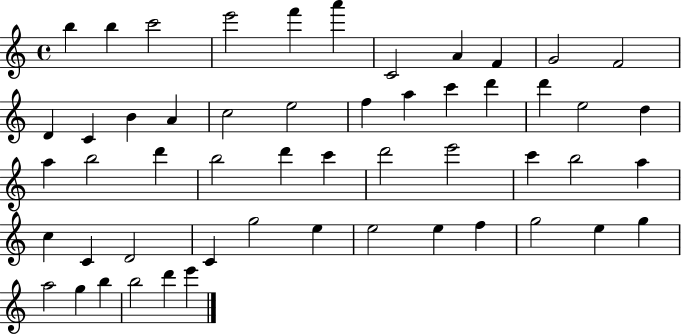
{
  \clef treble
  \time 4/4
  \defaultTimeSignature
  \key c \major
  b''4 b''4 c'''2 | e'''2 f'''4 a'''4 | c'2 a'4 f'4 | g'2 f'2 | \break d'4 c'4 b'4 a'4 | c''2 e''2 | f''4 a''4 c'''4 d'''4 | d'''4 e''2 d''4 | \break a''4 b''2 d'''4 | b''2 d'''4 c'''4 | d'''2 e'''2 | c'''4 b''2 a''4 | \break c''4 c'4 d'2 | c'4 g''2 e''4 | e''2 e''4 f''4 | g''2 e''4 g''4 | \break a''2 g''4 b''4 | b''2 d'''4 e'''4 | \bar "|."
}